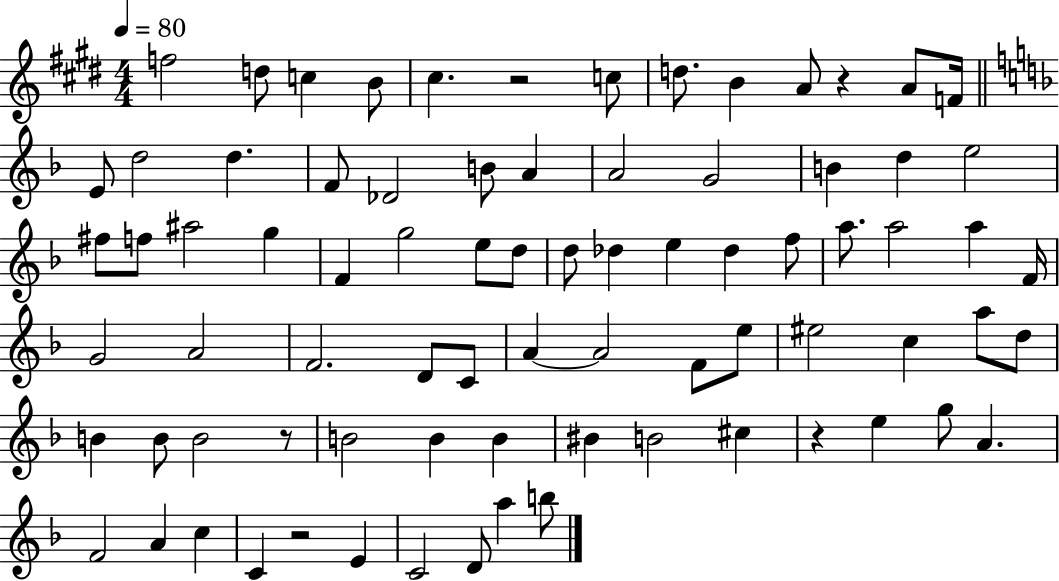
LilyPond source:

{
  \clef treble
  \numericTimeSignature
  \time 4/4
  \key e \major
  \tempo 4 = 80
  f''2 d''8 c''4 b'8 | cis''4. r2 c''8 | d''8. b'4 a'8 r4 a'8 f'16 | \bar "||" \break \key d \minor e'8 d''2 d''4. | f'8 des'2 b'8 a'4 | a'2 g'2 | b'4 d''4 e''2 | \break fis''8 f''8 ais''2 g''4 | f'4 g''2 e''8 d''8 | d''8 des''4 e''4 des''4 f''8 | a''8. a''2 a''4 f'16 | \break g'2 a'2 | f'2. d'8 c'8 | a'4~ a'2 f'8 e''8 | eis''2 c''4 a''8 d''8 | \break b'4 b'8 b'2 r8 | b'2 b'4 b'4 | bis'4 b'2 cis''4 | r4 e''4 g''8 a'4. | \break f'2 a'4 c''4 | c'4 r2 e'4 | c'2 d'8 a''4 b''8 | \bar "|."
}